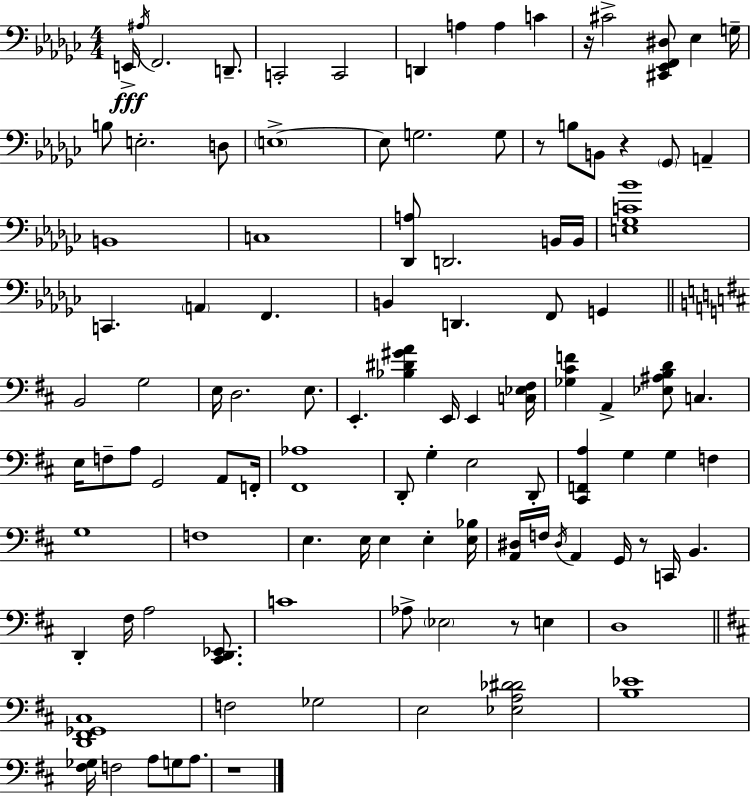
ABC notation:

X:1
T:
M:4/4
L:1/8
K:Ebm clef=bass
!fff!!accent!=E,,/2 {/^A,/2} F,,6 !tenuto!=D,,3/2 | .=C,,4 =C,,4 | =D,,2 =A,2 =A,2 =C2 | z/2 !accent!^C4 [^C,,E,,F,,^D,] E,2 !tenuto!=G,/2 |
=B, .=E,6 =D, | !accent!=E,8- | =E, =G,6 =G, | z =B, =B,, z2 G,, !tenuto!=A,,2 |
=B,,8 | =C,8 | [D,,=A,] =D,,6 =B,,/2 =B,,/2 | [=E,G,=CB]8 |
=C,,3 =A,,2 F,,3 | =B,,2 =D,,3 F,, =G,,2 ||
K:Bm clef=bass
B,,4 G,4 | E,/2 D,6 E,3/2 | .E,,3 [_B,^D^GA]2 E,,/2 E,,2 [=C,_E,F,]/2 | [_G,C=F]2 !accent!A,,2 [_E,^A,B,D] =C,3 |
E,/2 !tenuto!=F, A, G,,4 A,, .=F,,/2 | [F,,_A,]8 | .D,, .G,2 E,4 .D,, | [C,,=F,,A,]2 G,2 G,2 =F,2 |
G,8 | =F,8 | E,3 E,/2 E,2 .E,2 [E,_B,]/2 | [A,,^D,]/2 =F,/2 {/^D,/2} A,,2 G,,/2 z =C,,/2 B,,3 |
.D,,2 F,/2 A,4 [C,,D,,_E,,]3/2 | =C8 | !accent!_A, _E,4 z =E,2 | D,8 ||
K:D clef=bass
[D,,F,,_G,,C,]8 | =F,4 _G,4 | E,4 [_E,A,_D^D]4 | [B,_E]8 |
[F,_G,]/2 =F,4 A, =G, A,3/2 | z8 |]